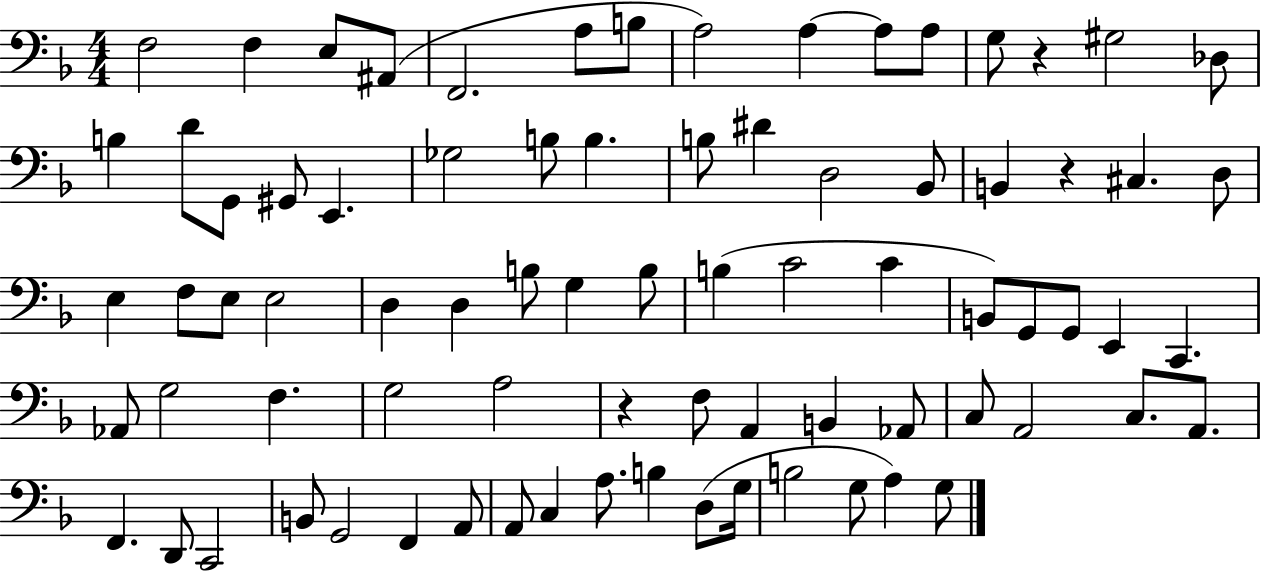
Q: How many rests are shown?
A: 3